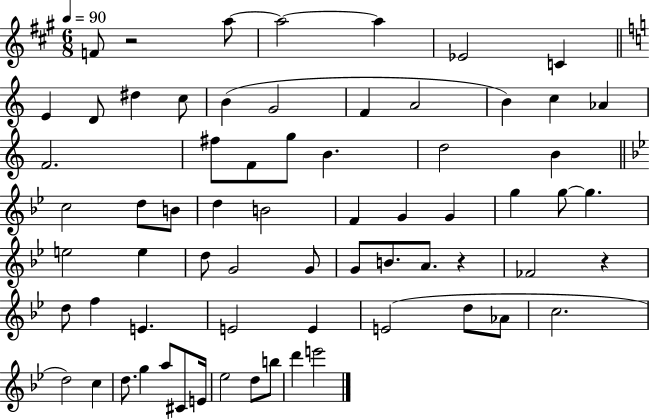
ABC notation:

X:1
T:
M:6/8
L:1/8
Q:1/4=90
K:A
=F z4 a- | a4- a2 | _E4 =C2 ||
K:Am
E2 D ^d2 c | (B2 G4 | F2 A4 | B2) c2 _A2 |
F6 | ^f =F g B3 | d4 B2 ||
K:Bb
c4 d =B | d2 =B4 | F2 G2 G2 | g2 g- g3 |
=e4 =e2 | d G4 G | G =B3/2 A3/2 z2 | _F4 z2 |
d f2 =E3 | =E4 =E2 | (=E4 d _A | c6 |
d4) c2 | d3/2 g2 a ^C =E/2 | e4 d =b | d'2 =e'4 |]